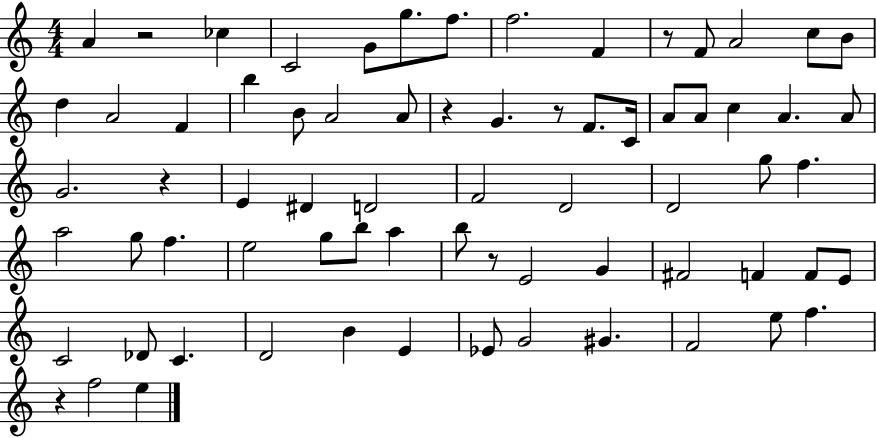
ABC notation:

X:1
T:
M:4/4
L:1/8
K:C
A2 z4 _c2 | C4 G g3/2 f3/2 | f6 F2 | z F A4 c B |
d2 A4 F2 | b2 B A4 A | z2 G3 z F3/2 C/2 | A A c2 A3 A |
G6 z2 | E2 ^D2 =D4 | F4 D4 | D4 g f3 |
a4 g f3 | e4 g b a2 | b z E4 G2 | ^F4 =F2 =F E |
C4 _D C3 | D4 B2 E2 | _E G4 ^G3 | F4 e f3 |
z2 f4 e2 |]